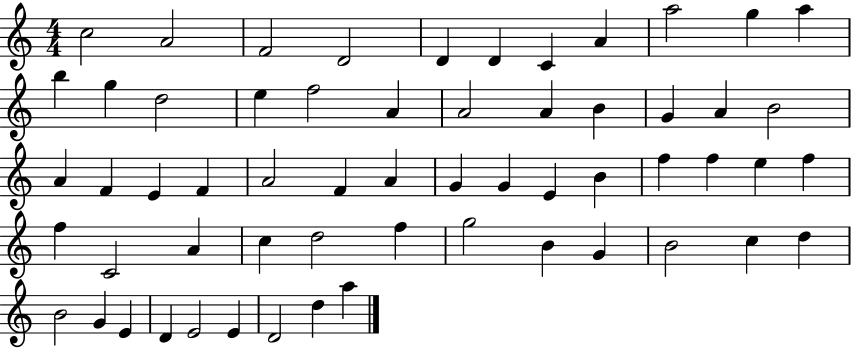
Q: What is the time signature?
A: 4/4